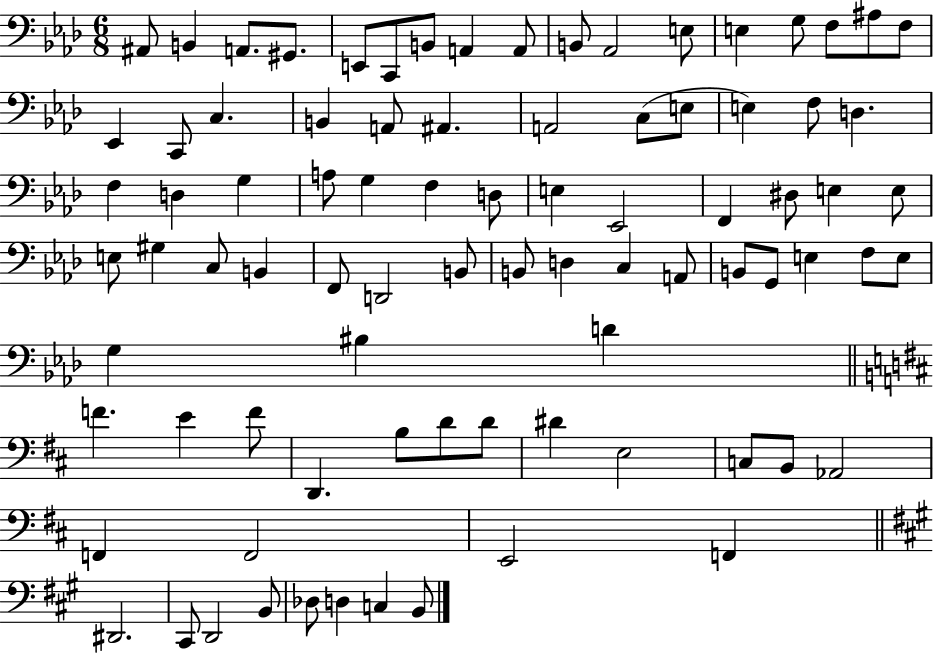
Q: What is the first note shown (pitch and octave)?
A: A#2